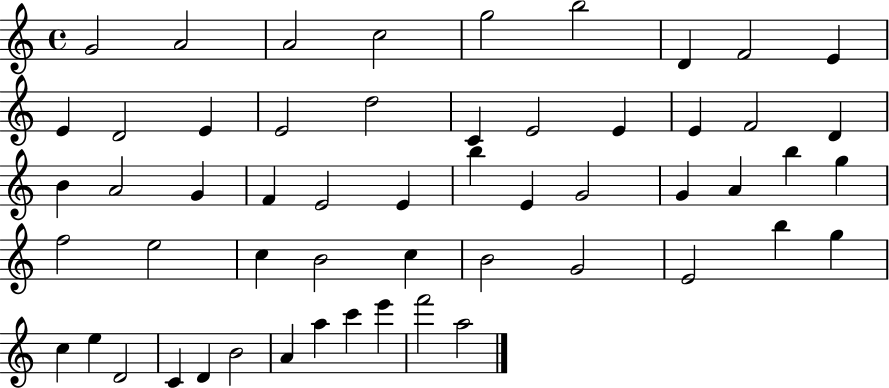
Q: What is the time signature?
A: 4/4